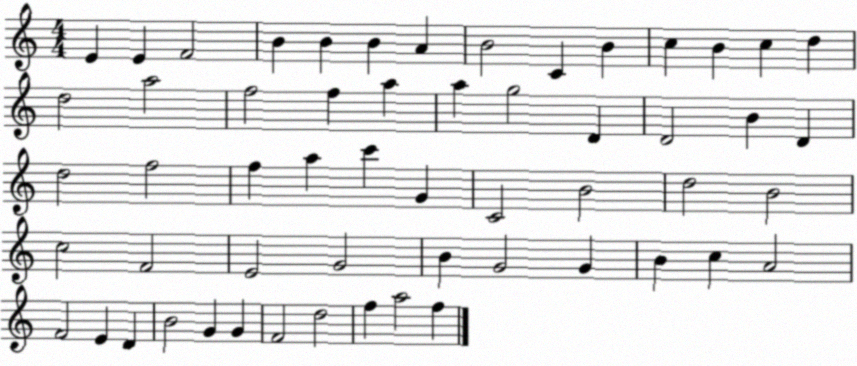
X:1
T:
M:4/4
L:1/8
K:C
E2 E2 F4 | B2 B2 B2 A2 | B4 C2 B2 | c2 B2 c2 d2 |
d4 a4 | f4 f2 a2 | a2 g4 D2 | D4 B2 D2 |
d4 f4 | f2 a2 c'2 G2 | C4 B4 | d4 B4 |
c4 F4 | E4 G4 | B2 G4 G2 | B2 c2 A4 |
F4 E2 D2 | B4 G2 G2 | F4 d4 | f2 a4 f2 |]